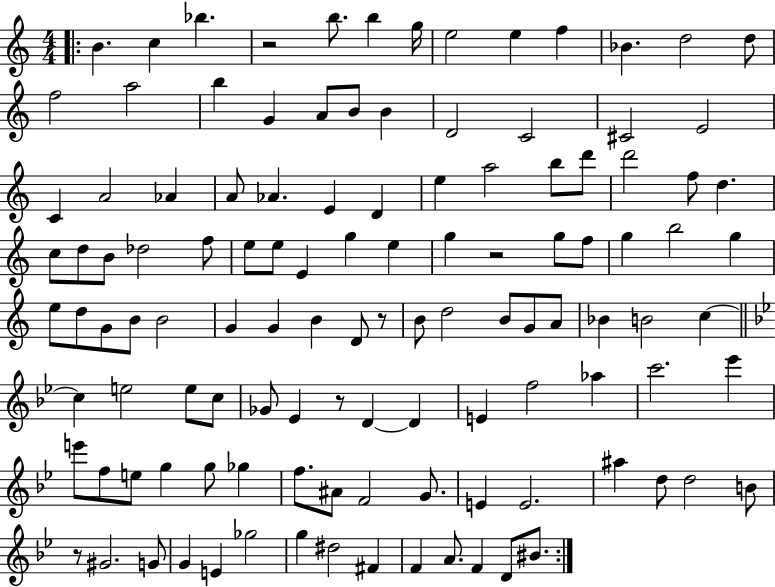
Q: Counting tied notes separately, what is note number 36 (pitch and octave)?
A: F5